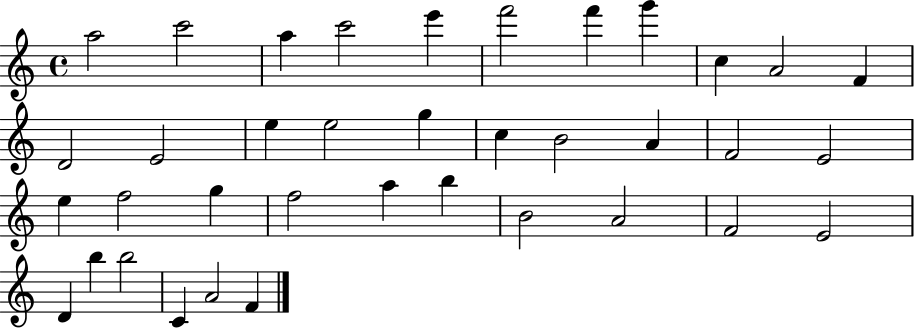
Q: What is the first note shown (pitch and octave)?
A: A5